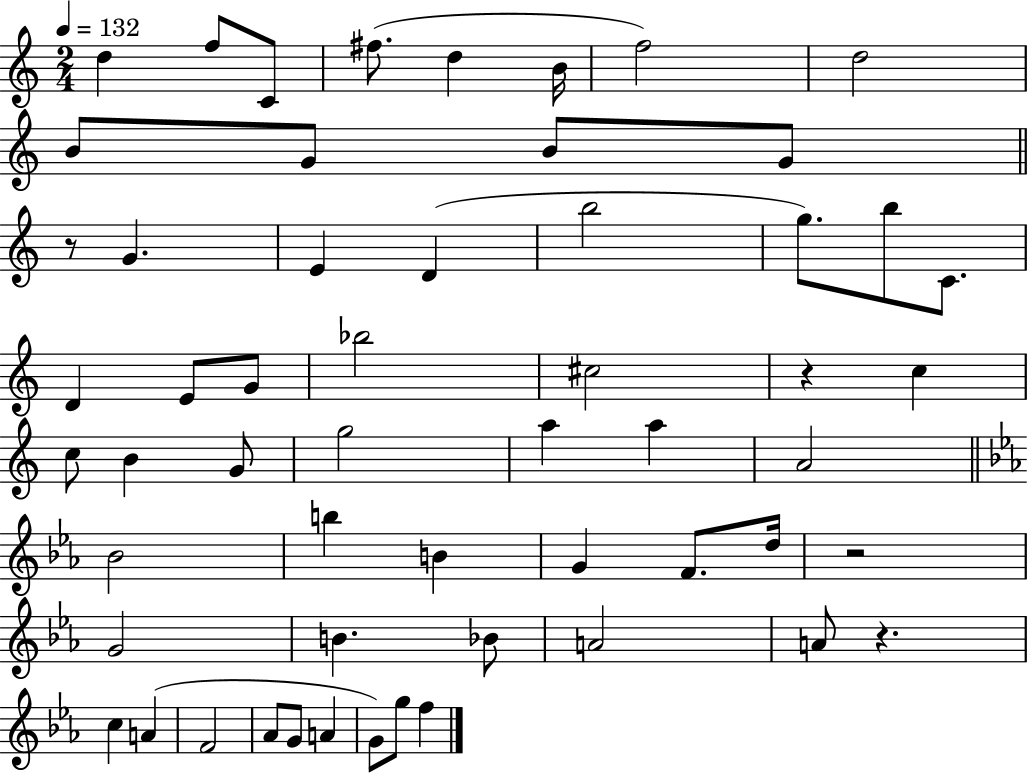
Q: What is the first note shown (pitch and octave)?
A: D5